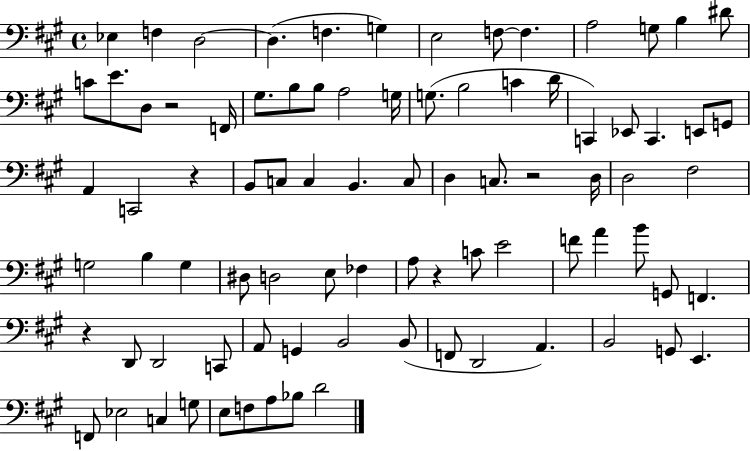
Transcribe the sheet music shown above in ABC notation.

X:1
T:
M:C
L:1/8
K:A clef=bass
_E,2 =F,2 D,4- | (D,3 =F,3 =G,2) | E,4 =F,- =F,3 | A,4 =G, B,2 ^D |
=C E3/2 D, z4 =F,,/2 | G,3/2 B, B, A,4 =G,/2 | (=G,3/2 B,4 =C2 D/2 | =C,,2) _E,, =C,,3 =E,, =G,, |
A,,2 =C,,4 z2 | B,, =C, =C,2 B,,3 =C, | D,2 =C,3/2 z4 D,/2 | D,4 F,4 |
=G,4 B,2 =G,2 | ^D, =D,4 E, _F,2 | A, z2 =C E4 | =F A2 B =G,, =F,,3 |
z2 D,, D,,4 =C,, | A,, =G,,2 B,,4 (B,, | =F,, D,,4 A,,3) | B,,4 =G,, E,,3 |
=F,, _E,4 =C,2 =G, | E, =F, A, _B, D4 |]